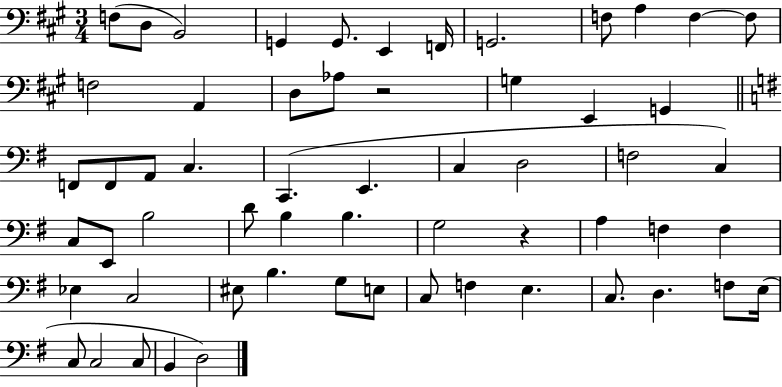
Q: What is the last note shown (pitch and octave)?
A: D3